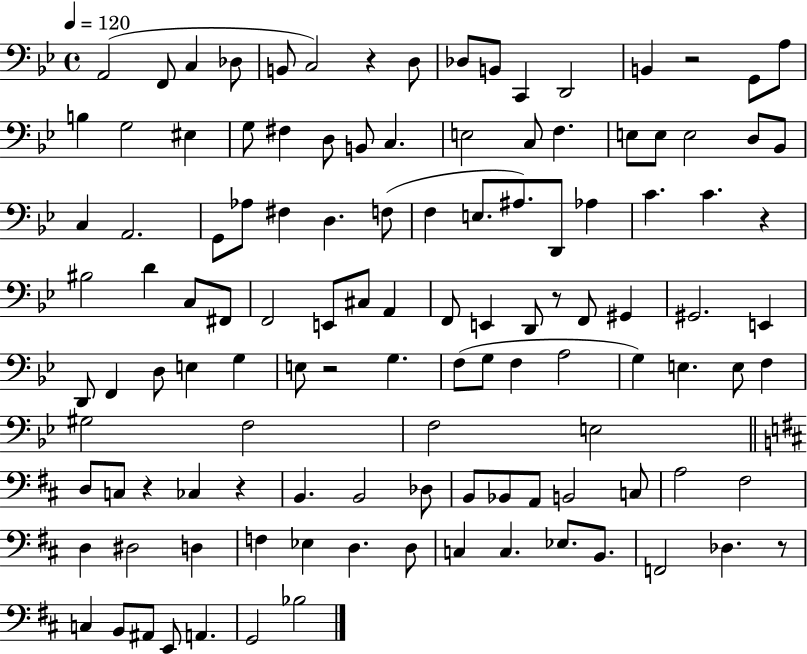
X:1
T:
M:C
L:1/8
Q:1/4=120
K:Bb clef=bass
(A,,4 F,, C,2 _D, | =B,, C,4) z2 D, | _D, =B,, C,,2 =D,,4 | =B,,2 z4 G,, A, |
=B,2 G,4 ^E,2 | G, ^F,2 D, =B,, C,3 | =E,4 C, F,3 | =E, =E, =E,4 D, B,, |
C,2 A,,6 | G,, _A, ^F,2 D,3 (=F, | F,2 =E,3/2 ^A,3/2) D,, _A,2 | C3 C3 z2 |
^B,4 D2 C, ^F,, | F,,4 =E,, ^C, A,,2 | F,, =E,,2 D,, z F,, ^G,,2 | ^G,,6 =E,,2 |
D,, F,,2 D, =E,2 G,2 | =E, z4 G,3 | (F, G, F,2 A,4 | G,2) =E,3 =E, F,2 |
^G,4 F,4 | F,4 =E,4 ||
K:D clef=bass
D, =C, z2 _C,2 z2 | B,,3 B,,4 _D, | B,, _B,, A,, =B,,4 =C, | A,4 F,4 |
D,2 ^D,4 =D,2 | =F,2 _E,2 D,3 D, | =C,2 =C,3 _E,3/2 B,,3/2 | =F,,4 _D,3 z |
=C,2 B,, ^A,, E,, =A,,3 | G,,4 _B,4 |]